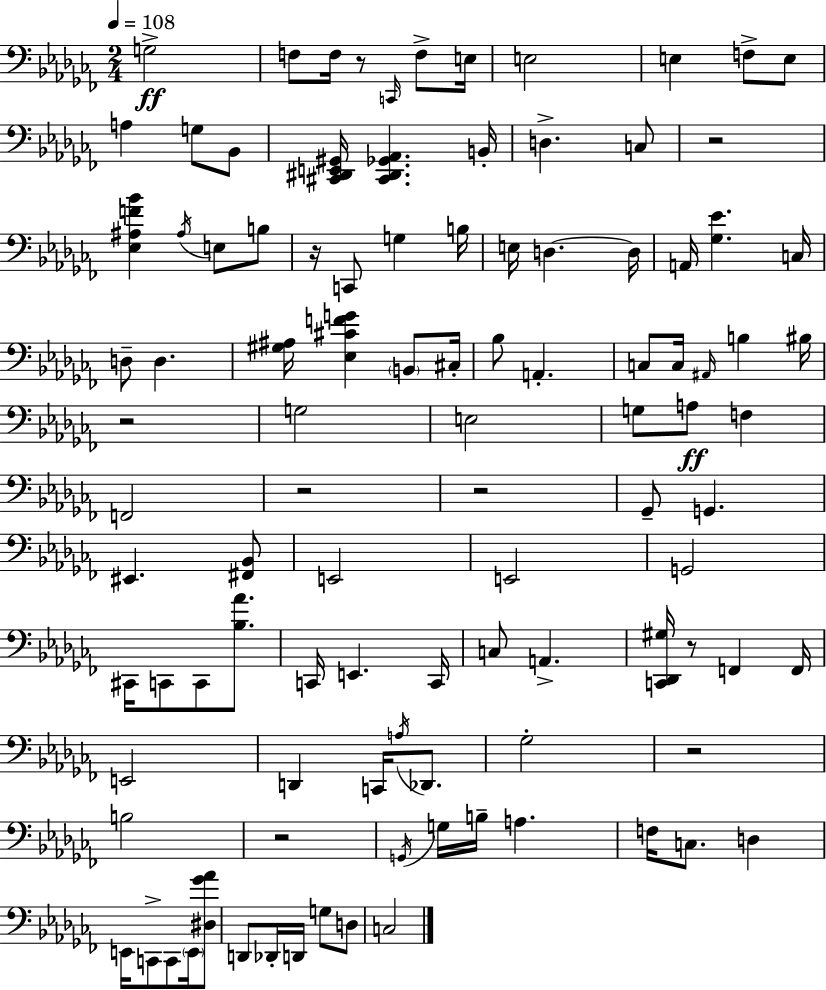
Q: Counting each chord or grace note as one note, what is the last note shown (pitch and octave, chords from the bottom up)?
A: C3